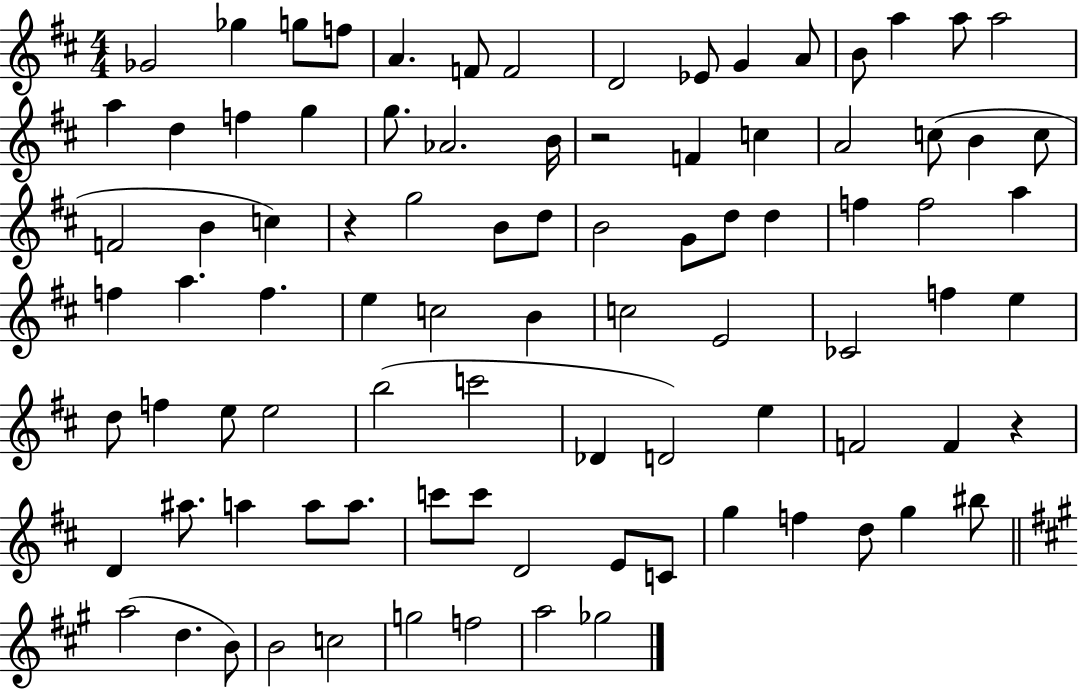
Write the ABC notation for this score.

X:1
T:
M:4/4
L:1/8
K:D
_G4 _g2 =g =f | A3 =F =F4 | D4 _E G2 A | B a2 a a4 |
a2 d2 =f2 g2 | g3/2 _A6 B/2 | z4 =F2 =c2 | A4 (=c B2 =c |
=F4 B2 =c2) | z2 g4 B d | B4 G d d2 | =f2 =f4 a2 |
=f2 a3 =f3 | e2 =c4 B2 | =c4 E4 | _C4 =f2 e2 |
d =f2 e e4 | (b4 =c'4 | _D2 =D4) e2 | =F4 =F2 z2 |
D2 ^a3/2 =a2 =a =a3/2 | =c' =c' D4 E =C | g2 =f2 d g2 ^b ||
K:A
(a4 d3 B) | B4 =c4 | =g4 =f4 | a4 _g4 |]